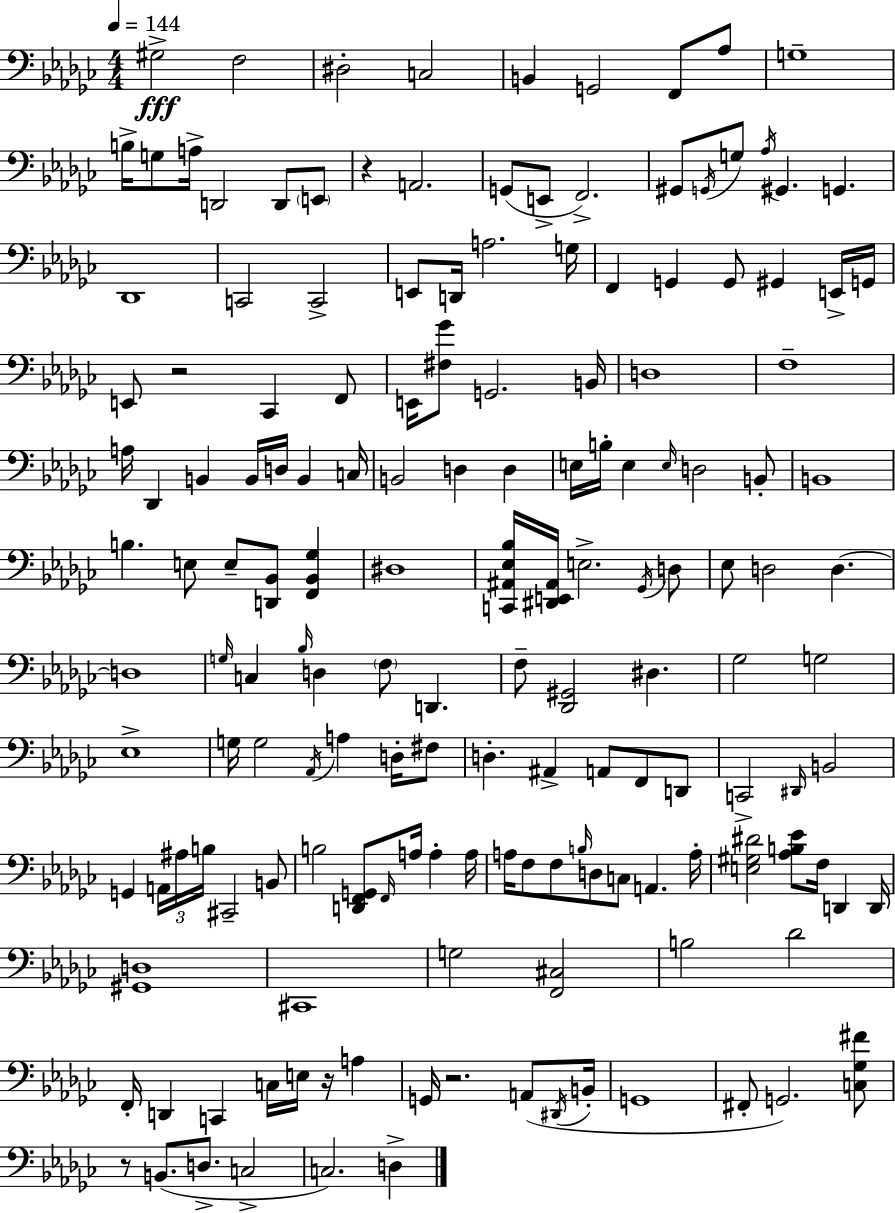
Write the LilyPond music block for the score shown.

{
  \clef bass
  \numericTimeSignature
  \time 4/4
  \key ees \minor
  \tempo 4 = 144
  gis2->\fff f2 | dis2-. c2 | b,4 g,2 f,8 aes8 | g1-- | \break b16-> g8 a16-> d,2 d,8 \parenthesize e,8 | r4 a,2. | g,8( e,8-> f,2.->) | gis,8 \acciaccatura { g,16 } g8 \acciaccatura { aes16 } gis,4. g,4. | \break des,1 | c,2 c,2-> | e,8 d,16 a2. g16 | f,4 g,4 g,8 gis,4 e,16-> g,16 | \break e,8 r2 ces,4 f,8 | e,16 <fis ges'>8 g,2. b,16 | d1 | f1-- | \break a16 des,4 b,4 b,16 d16 b,4 c16 | b,2 d4 d4 | e16 b16-. e4 \grace { e16 } d2 b,8-. | b,1 | \break b4. e8 e8-- <d, bes,>8 <f, bes, ges>4 | dis1 | <c, ais, ees bes>16 <dis, e, ais,>16 e2.-> \acciaccatura { ges,16 } d8 | ees8 d2 d4.~ | \break d1 | \grace { g16 } c4 \grace { bes16 } d4 \parenthesize f8 d,4. | f8-- <des, gis,>2 dis4. | ges2 g2 | \break ees1-> | g16 g2 \acciaccatura { aes,16 } a4 d16-. fis8 | d4.-. ais,4-> a,8 f,8 d,8 | c,2-> \grace { dis,16 } b,2 | \break g,4 \tuplet 3/2 { a,16 ais16 b16 } cis,2-- b,8 | b2 <d, f, g,>8 \grace { f,16 } a16 a4-. a16 | a16 f8 f8 \grace { b16 } d8 c8 a,4. a16-. | <e gis dis'>2 <aes b ees'>8 f16 d,4 d,16 | \break <gis, d>1 | cis,1 | g2 <f, cis>2 | b2 des'2 | \break f,16-. d,4 c,4 c16 e16 r16 a4 | g,16 r2. a,8( \acciaccatura { dis,16 } b,16-. | g,1 | fis,8-. g,2.) <c ges fis'>8 | \break r8 b,8.( d8.-> c2-> | c2.) d4-> | \bar "|."
}